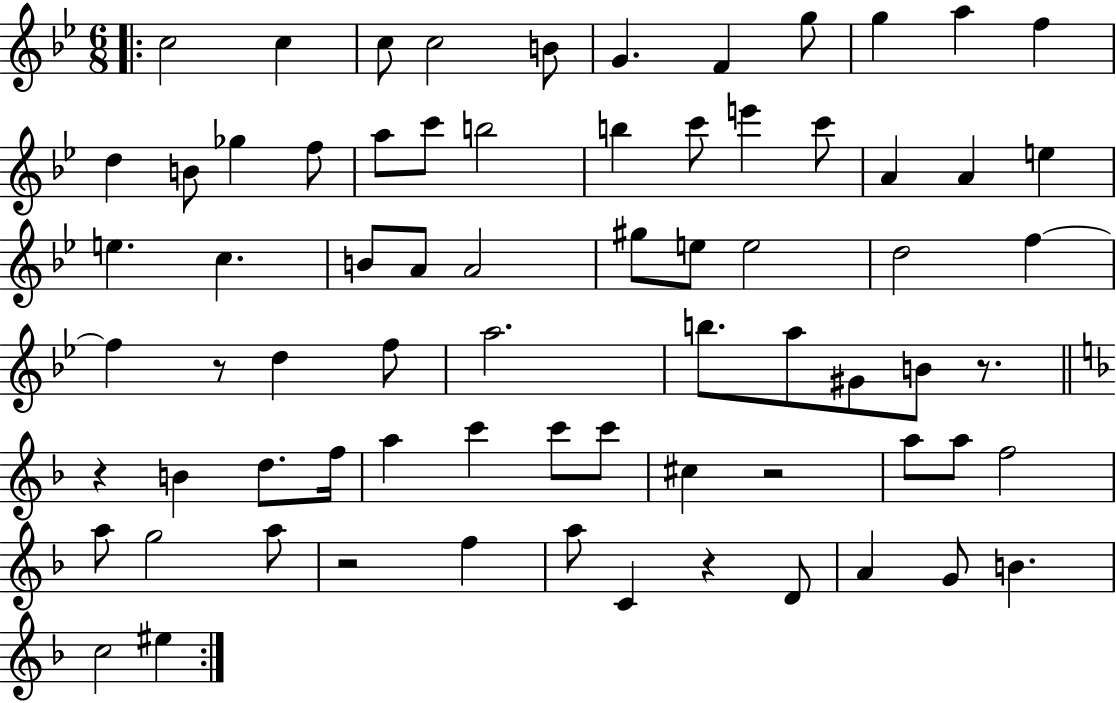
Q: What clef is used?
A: treble